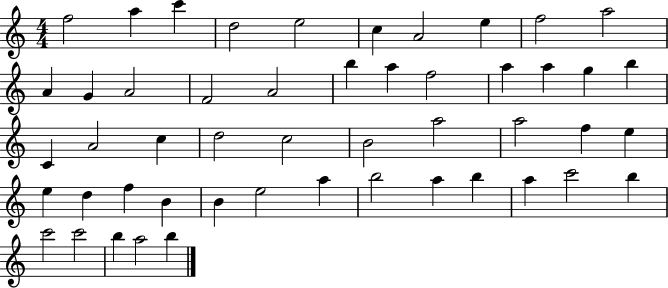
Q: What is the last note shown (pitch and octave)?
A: B5